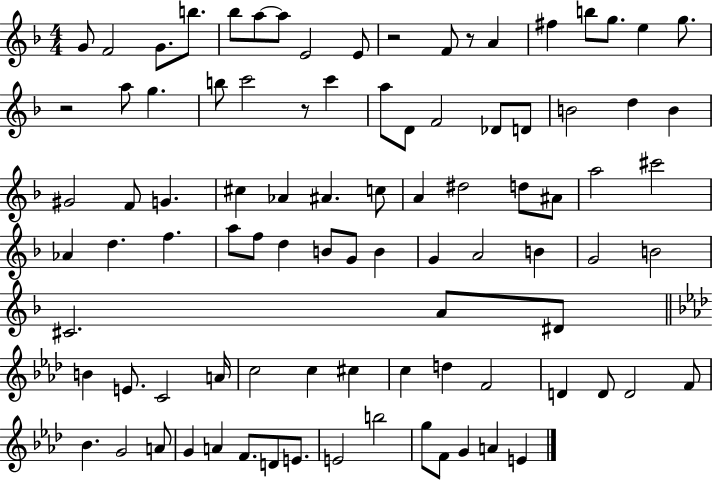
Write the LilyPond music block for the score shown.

{
  \clef treble
  \numericTimeSignature
  \time 4/4
  \key f \major
  g'8 f'2 g'8. b''8. | bes''8 a''8~ a''8 e'2 e'8 | r2 f'8 r8 a'4 | fis''4 b''8 g''8. e''4 g''8. | \break r2 a''8 g''4. | b''8 c'''2 r8 c'''4 | a''8 d'8 f'2 des'8 d'8 | b'2 d''4 b'4 | \break gis'2 f'8 g'4. | cis''4 aes'4 ais'4. c''8 | a'4 dis''2 d''8 ais'8 | a''2 cis'''2 | \break aes'4 d''4. f''4. | a''8 f''8 d''4 b'8 g'8 b'4 | g'4 a'2 b'4 | g'2 b'2 | \break cis'2. a'8 dis'8 | \bar "||" \break \key f \minor b'4 e'8. c'2 a'16 | c''2 c''4 cis''4 | c''4 d''4 f'2 | d'4 d'8 d'2 f'8 | \break bes'4. g'2 a'8 | g'4 a'4 f'8. d'8 e'8. | e'2 b''2 | g''8 f'8 g'4 a'4 e'4 | \break \bar "|."
}